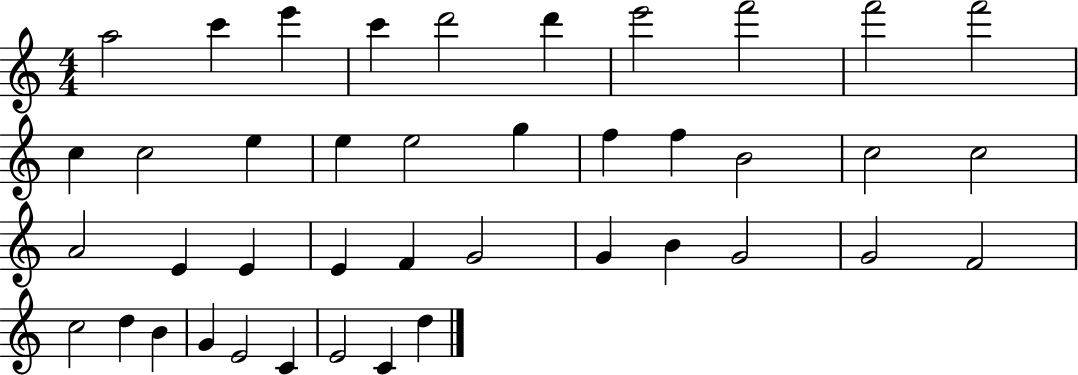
{
  \clef treble
  \numericTimeSignature
  \time 4/4
  \key c \major
  a''2 c'''4 e'''4 | c'''4 d'''2 d'''4 | e'''2 f'''2 | f'''2 f'''2 | \break c''4 c''2 e''4 | e''4 e''2 g''4 | f''4 f''4 b'2 | c''2 c''2 | \break a'2 e'4 e'4 | e'4 f'4 g'2 | g'4 b'4 g'2 | g'2 f'2 | \break c''2 d''4 b'4 | g'4 e'2 c'4 | e'2 c'4 d''4 | \bar "|."
}